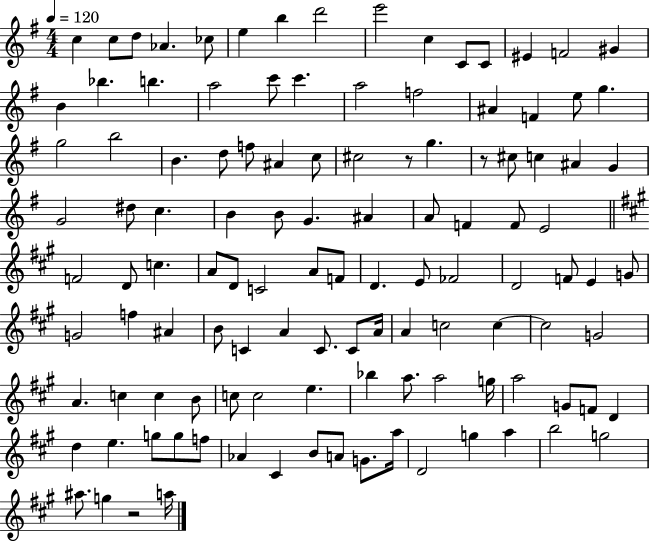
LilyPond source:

{
  \clef treble
  \numericTimeSignature
  \time 4/4
  \key g \major
  \tempo 4 = 120
  c''4 c''8 d''8 aes'4. ces''8 | e''4 b''4 d'''2 | e'''2 c''4 c'8 c'8 | eis'4 f'2 gis'4 | \break b'4 bes''4. b''4. | a''2 c'''8 c'''4. | a''2 f''2 | ais'4 f'4 e''8 g''4. | \break g''2 b''2 | b'4. d''8 f''8 ais'4 c''8 | cis''2 r8 g''4. | r8 cis''8 c''4 ais'4 g'4 | \break g'2 dis''8 c''4. | b'4 b'8 g'4. ais'4 | a'8 f'4 f'8 e'2 | \bar "||" \break \key a \major f'2 d'8 c''4. | a'8 d'8 c'2 a'8 f'8 | d'4. e'8 fes'2 | d'2 f'8 e'4 g'8 | \break g'2 f''4 ais'4 | b'8 c'4 a'4 c'8. c'8 a'16 | a'4 c''2 c''4~ | c''2 g'2 | \break a'4. c''4 c''4 b'8 | c''8 c''2 e''4. | bes''4 a''8. a''2 g''16 | a''2 g'8 f'8 d'4 | \break d''4 e''4. g''8 g''8 f''8 | aes'4 cis'4 b'8 a'8 g'8. a''16 | d'2 g''4 a''4 | b''2 g''2 | \break ais''8. g''4 r2 a''16 | \bar "|."
}